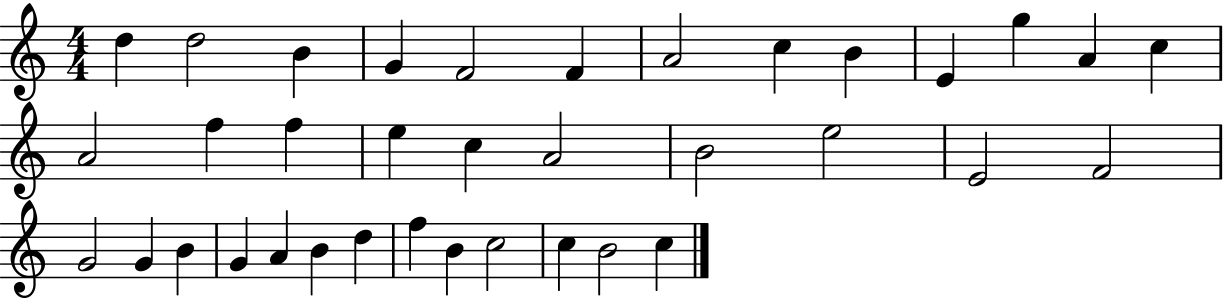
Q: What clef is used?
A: treble